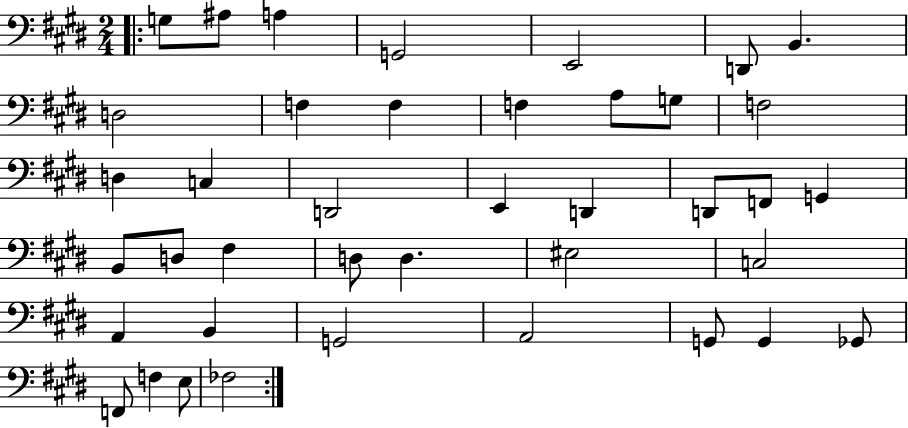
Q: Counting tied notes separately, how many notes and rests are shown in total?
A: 40